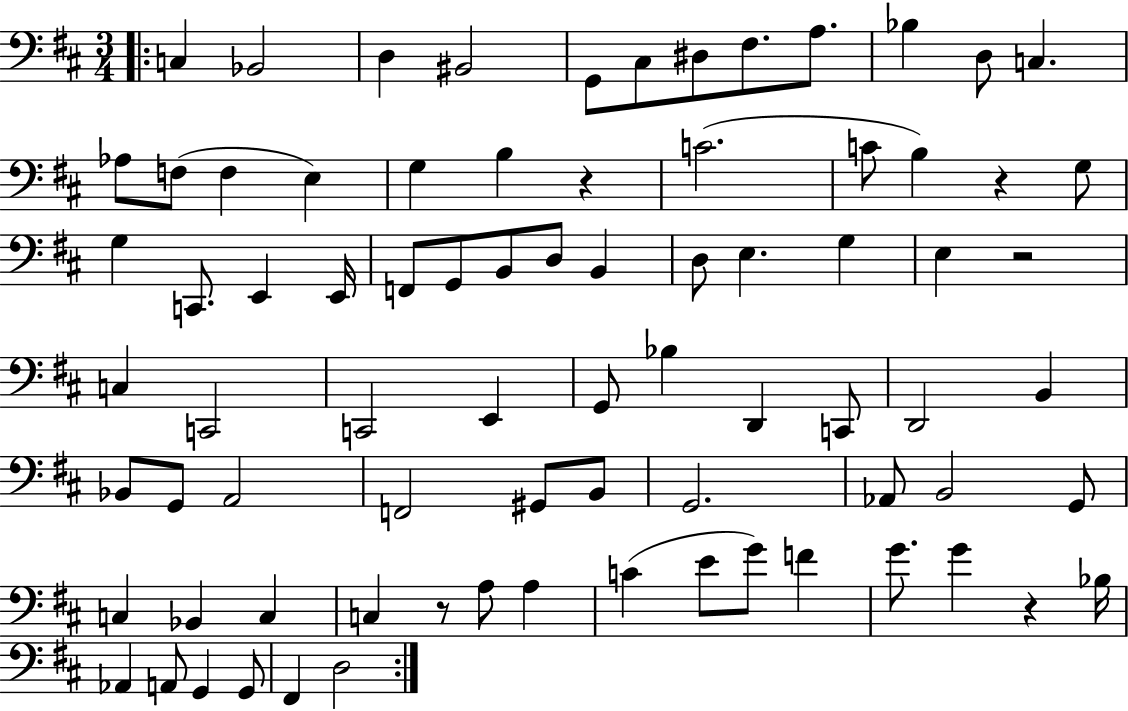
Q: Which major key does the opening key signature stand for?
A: D major